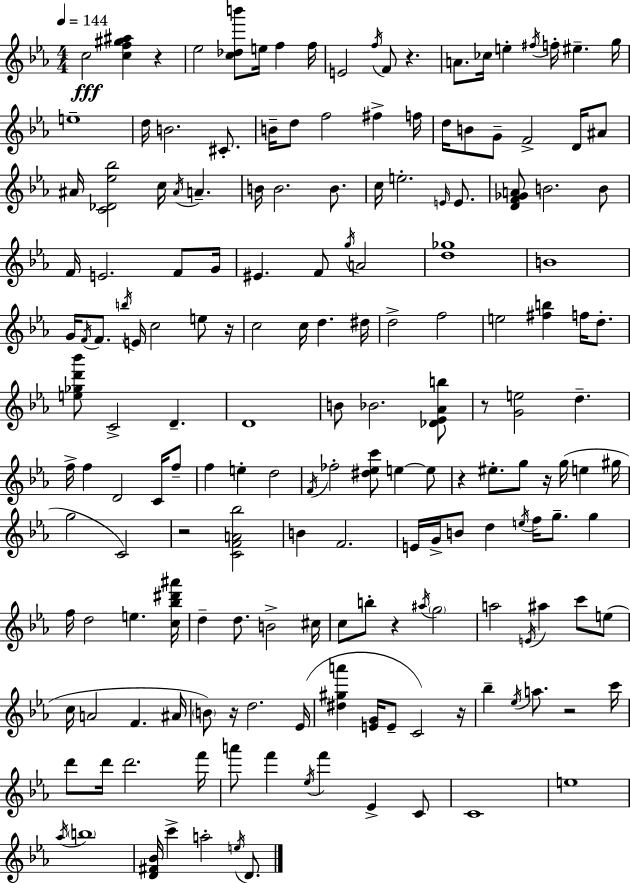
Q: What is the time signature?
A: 4/4